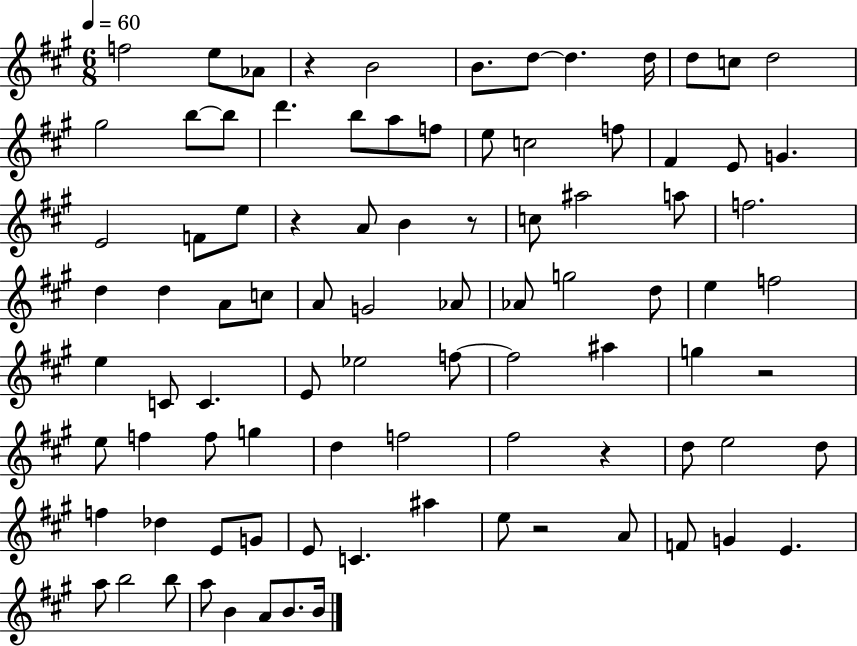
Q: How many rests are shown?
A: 6